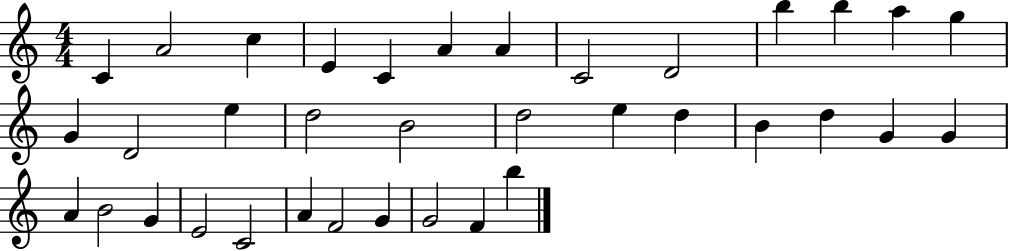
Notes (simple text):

C4/q A4/h C5/q E4/q C4/q A4/q A4/q C4/h D4/h B5/q B5/q A5/q G5/q G4/q D4/h E5/q D5/h B4/h D5/h E5/q D5/q B4/q D5/q G4/q G4/q A4/q B4/h G4/q E4/h C4/h A4/q F4/h G4/q G4/h F4/q B5/q